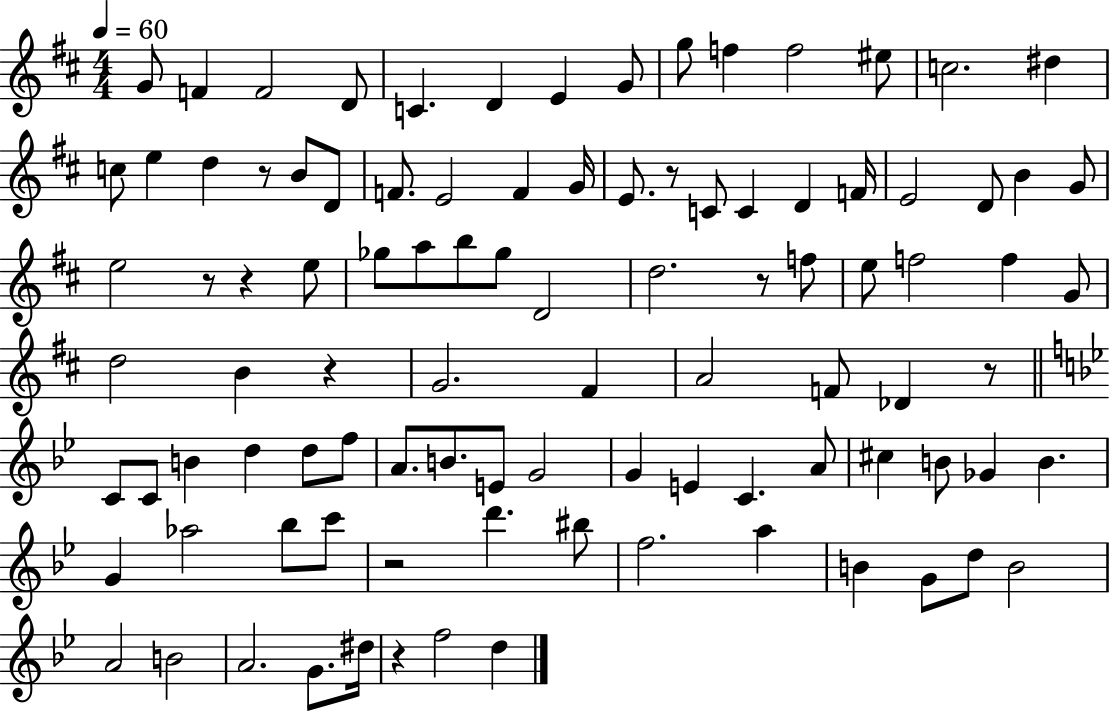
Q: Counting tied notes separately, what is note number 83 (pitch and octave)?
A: A4